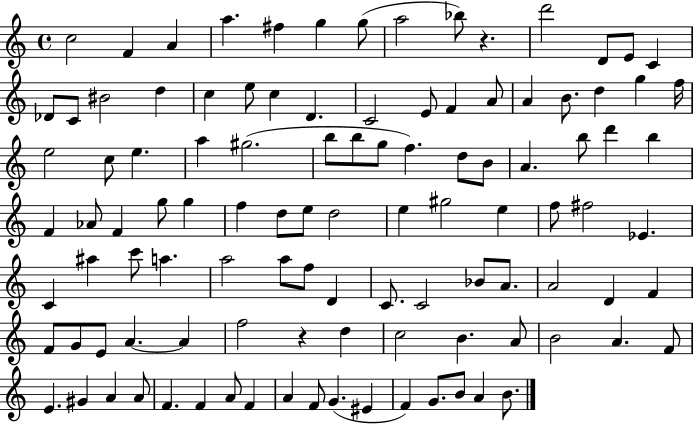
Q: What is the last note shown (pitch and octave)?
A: B4